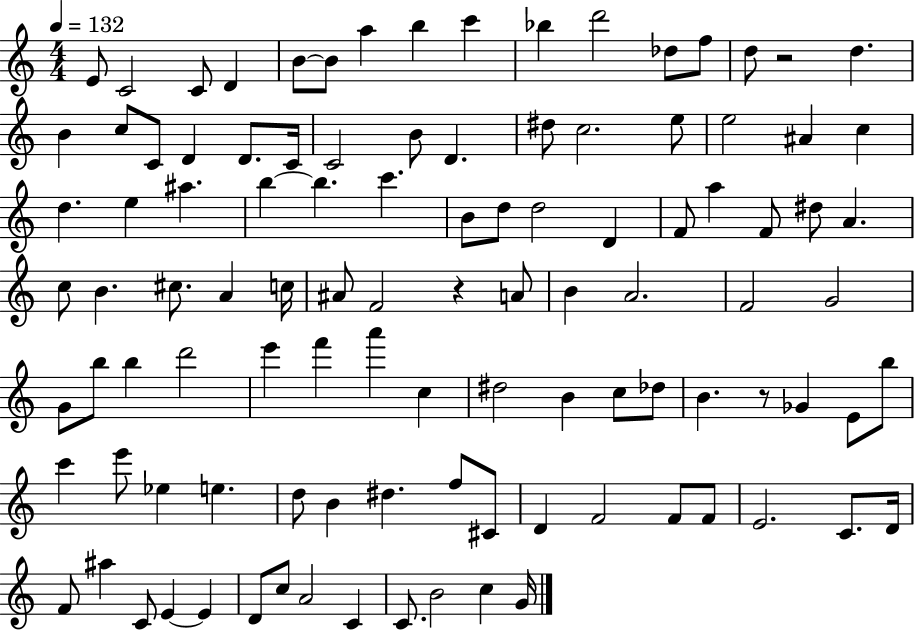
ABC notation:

X:1
T:
M:4/4
L:1/8
Q:1/4=132
K:C
E C4 C D2 | B- B a2 b2 c'2 | _b2 d'4 _d f | d z4 d3 |
B2 c C D2 D3/2 C/2 | C4 B D3 | ^d c6 e | e4 ^A2 c2 |
d3 e2 ^a3 | b2- b3 c'3 | B d d4 D2 | F a2 F ^d A3 |
c B3 ^c3/2 A2 =c/2 | ^A F4 z2 =A | B2 A6 | F4 G4 |
G b b2 d'4 | e'2 f'2 a'2 c2 | ^d4 B2 c _d | B3 z _G2 E b |
c'2 e' _e2 =e3 | d B2 ^d3 f ^C | D2 F4 F F | E6 C3/2 D/2 |
F ^a2 C E2- E2 | D c A4 C2 | C3/2 B4 c2 G/2 |]